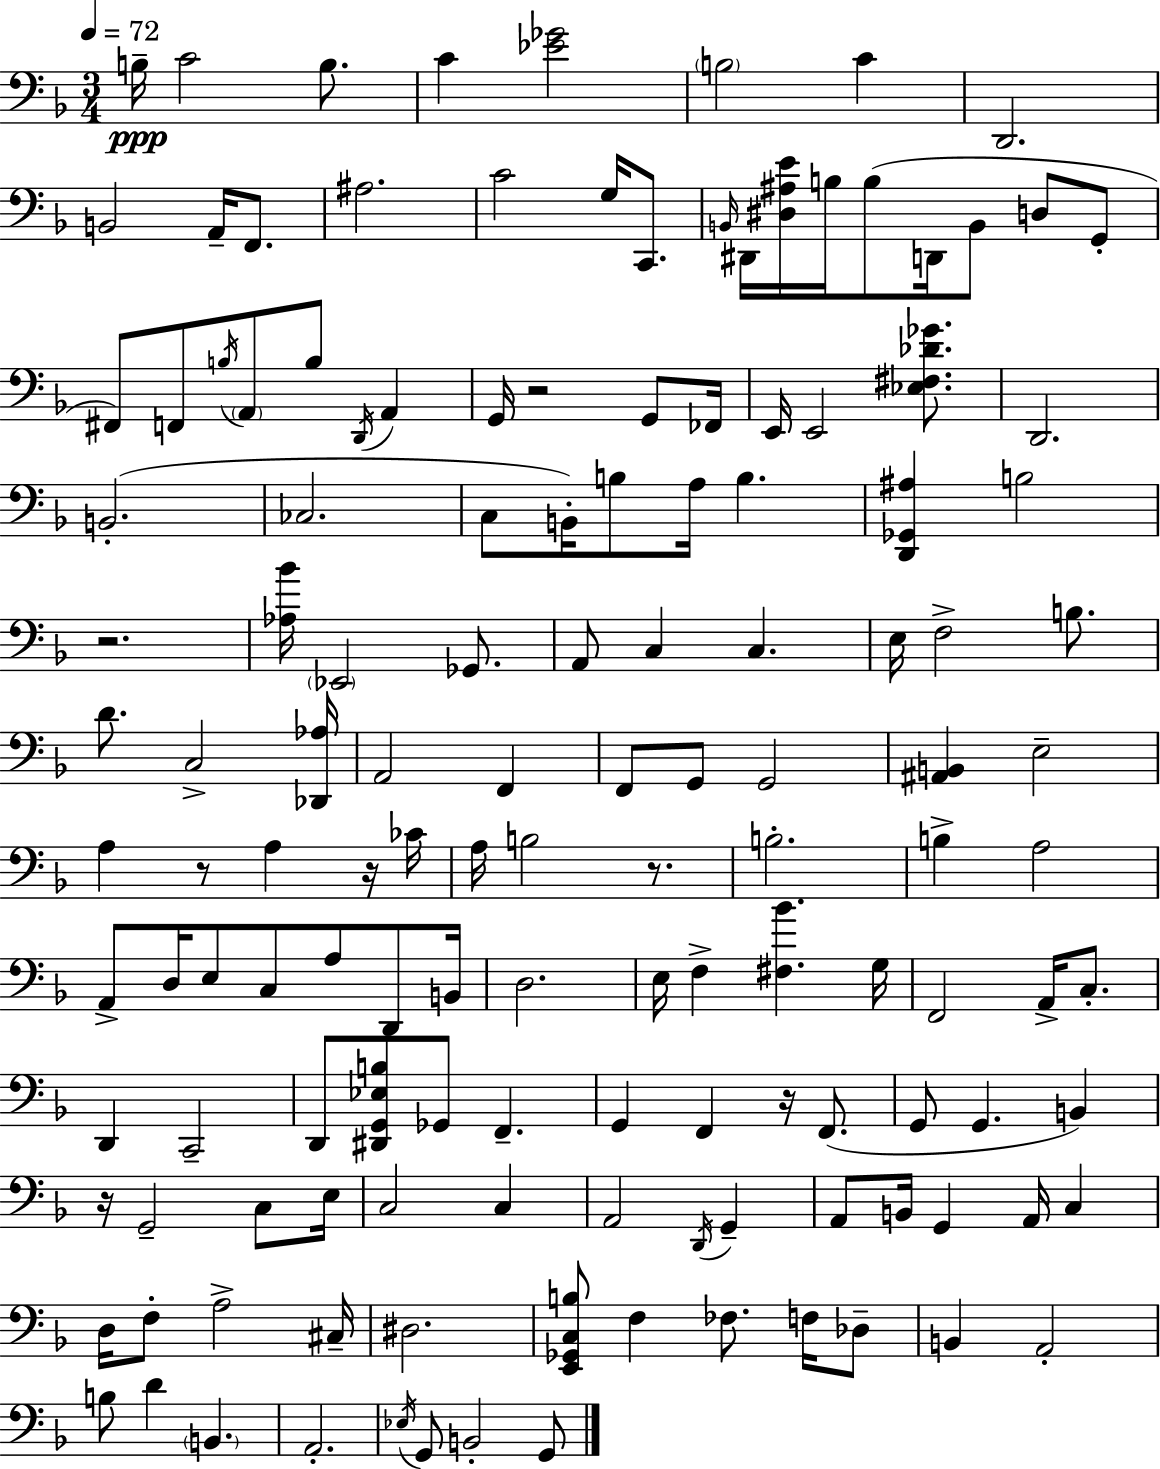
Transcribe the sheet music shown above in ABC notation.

X:1
T:
M:3/4
L:1/8
Q:1/4=72
K:Dm clef=bass
!ppp!!tenuto!=B,/2 C4 =B,3/2 | C2 [_E_G]4 | =B,4 C2 | D,,6 |
=B,,4 !tenuto!A,,/2 F,,3/2 | ^A,6 | C4 G,/2 C,,3/2 | {=B,,/2} ^D,,/2 [^D,^A,E]/2 =B,/2 (=B, =D,,/2 =B,, =D, .G,, |
^F,,) =F,, {/=B,/2} A,, =B, {/D,,/2} A,,2 | G,,/2 z4 G,, _F,,/2 | E,,/2 E,,4 [_E,^F,_D_G]3/2 | D,,6 |
(.=B,,6 | _C,6 | C, .=B,,/2) =B, A,/2 =B,3 | [D,,_G,,^A,]2 =B,4 |
z6 | [_A,B]/2 _E,,4 _G,,3/2 | A,, C,2 C,3 | E,/2 !accent!F,4 =B,3/2 |
D3/2 !accent!C,4 [_D,,_A,]/2 | A,,4 F,,2 | F,, G,, G,,4 | [^A,,=B,,]2 !tenuto!E,4 |
A,2 z A,2 z/2 _C/2 | A,/2 =B,4 z3/2 | .=B,6 | !accent!=B,2 A,4 |
!accent!A,, D,/2 E, C, A, D,, =B,,/2 | D,6 | E,/2 !accent!F,2 [^F,B]3 G,/2 | F,,4 !accent!A,,/2 .C,3/2 |
D,,2 !tenuto!C,,4 | D,, [^D,,G,,_E,=B,] _G,, !tenuto!F,,3 | G,,2 F,,2 z/2 (F,,3/2 | G,, G,,3 =B,,2) |
z/2 !tenuto!G,,4 C, E,/2 | C,4 C,2 | A,,4 {/D,,/2} !tenuto!G,,2 | A,, =B,,/2 G,,2 A,,/2 C,2 |
D,/2 .F, !accent!A,4 !tenuto!^C,/2 | ^D,6 | [E,,_G,,C,=B,] F,2 _F,3/2 =F,/2 !tenuto!_D, | =B,,2 .A,,4 |
=B, D2 =B,,3 | .A,,6 | {/_E,/2} G,, .=B,,4 G,, |]